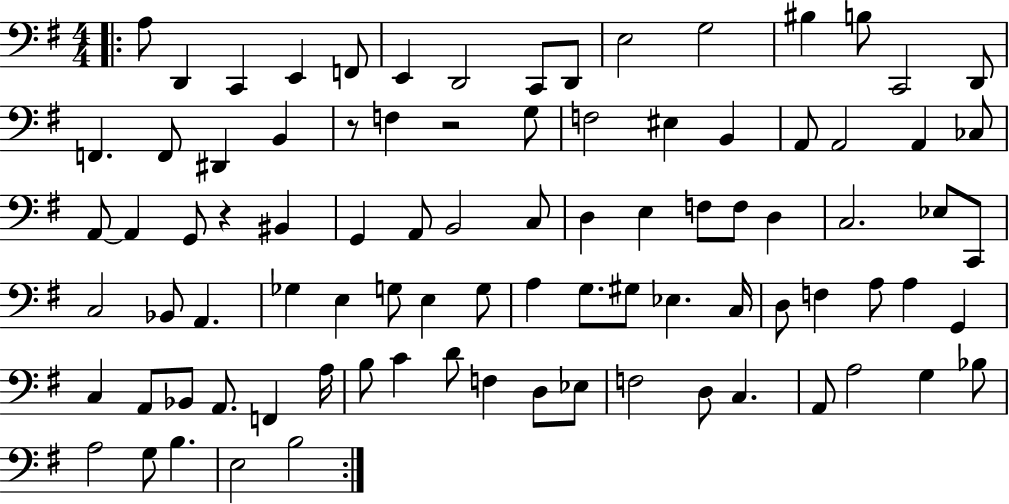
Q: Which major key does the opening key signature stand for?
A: G major